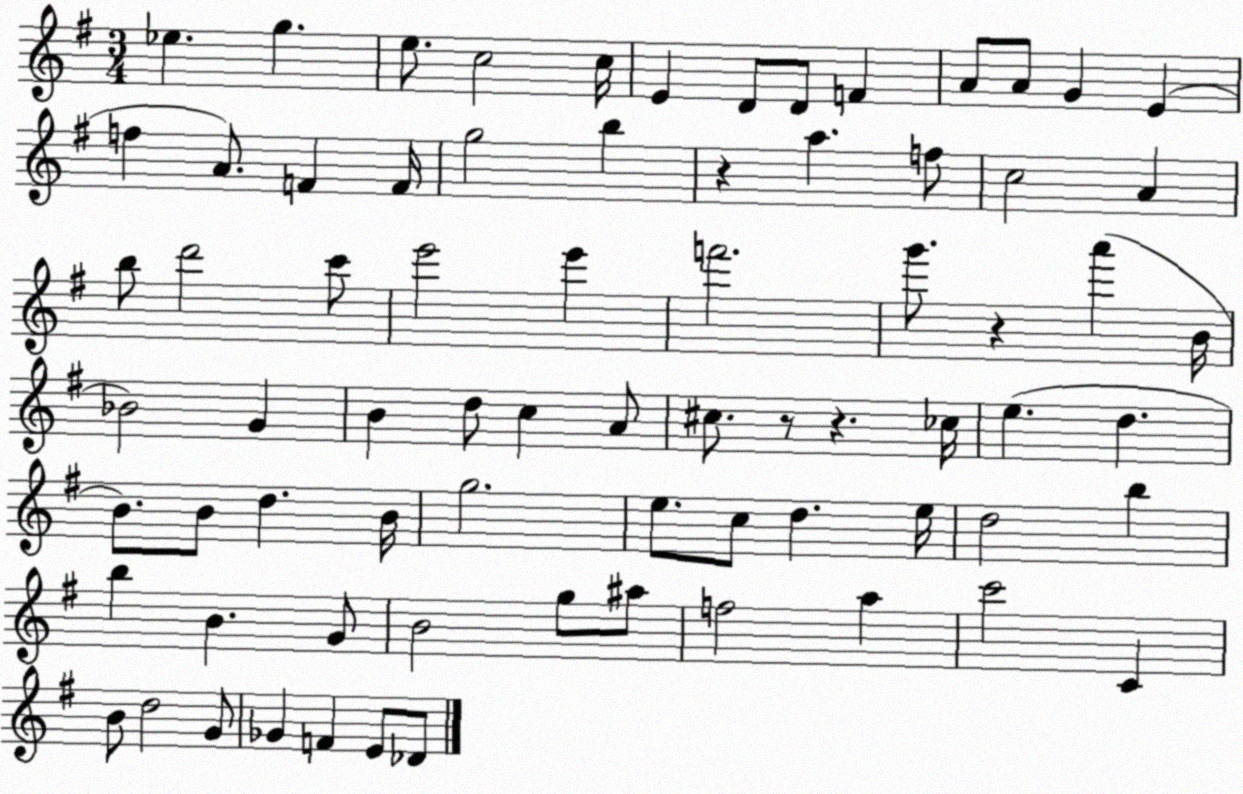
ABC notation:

X:1
T:
M:3/4
L:1/8
K:G
_e3 g3 | e3/2 c4 c/2 | E2 D D =F2 | A A G2 (E2 |
=f2 A3/2) =F2 =F/2 | g4 b2 | z2 a3 =f | c4 A2 |
b d'4 c' | e'4 e'2 | =f'6 | g'3/2 z2 (a'2 B/2 |
_B4) G2 | B2 d c2 A | ^c3/2 z z3 _c/2 | (e3 d3 |
B3/2) B d3 B/2 | g6 | e3/2 c d3 e/2 | d4 b2 |
b2 B3 G | B4 g ^a | =f4 a2 | c'4 C2 |
B d4 G | _G2 =F2 E _D |]